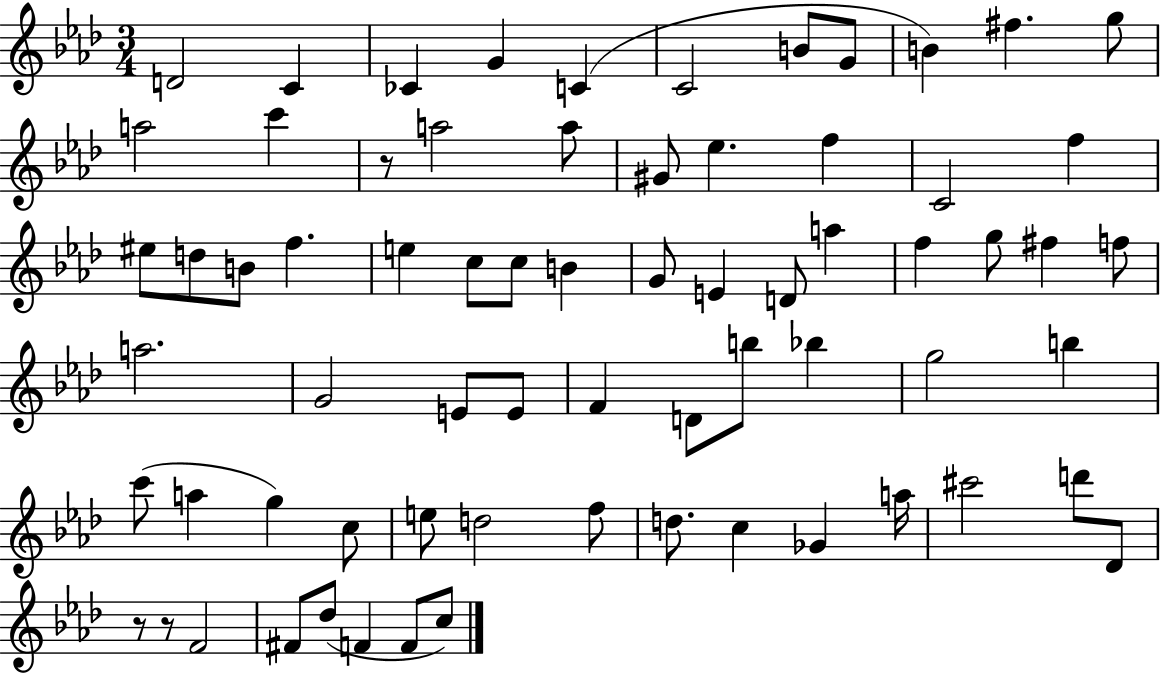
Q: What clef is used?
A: treble